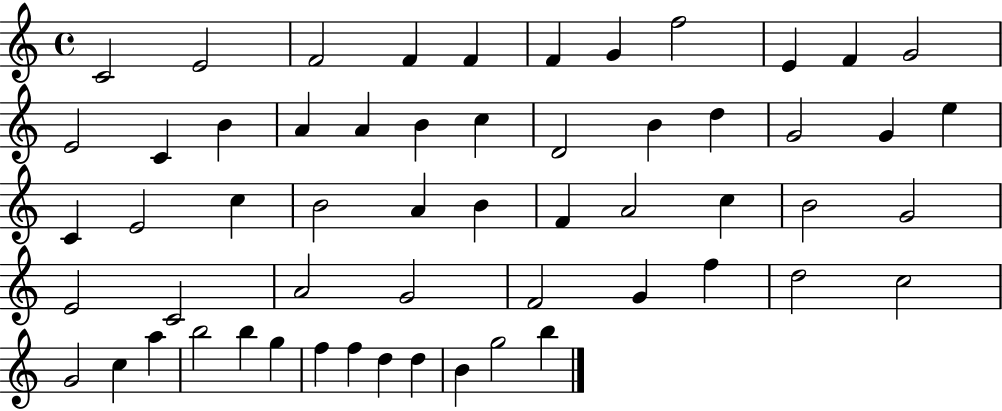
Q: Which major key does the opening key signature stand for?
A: C major